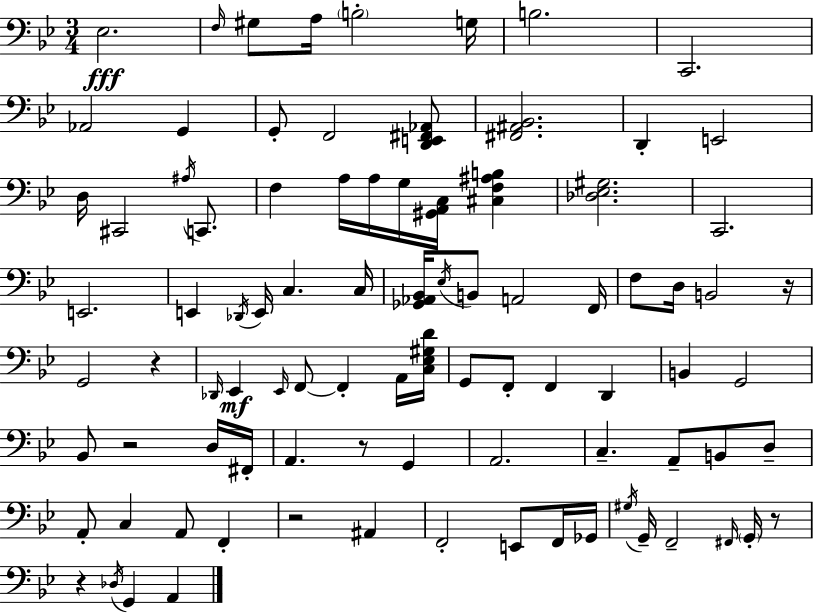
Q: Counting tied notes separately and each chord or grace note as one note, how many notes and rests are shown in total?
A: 90